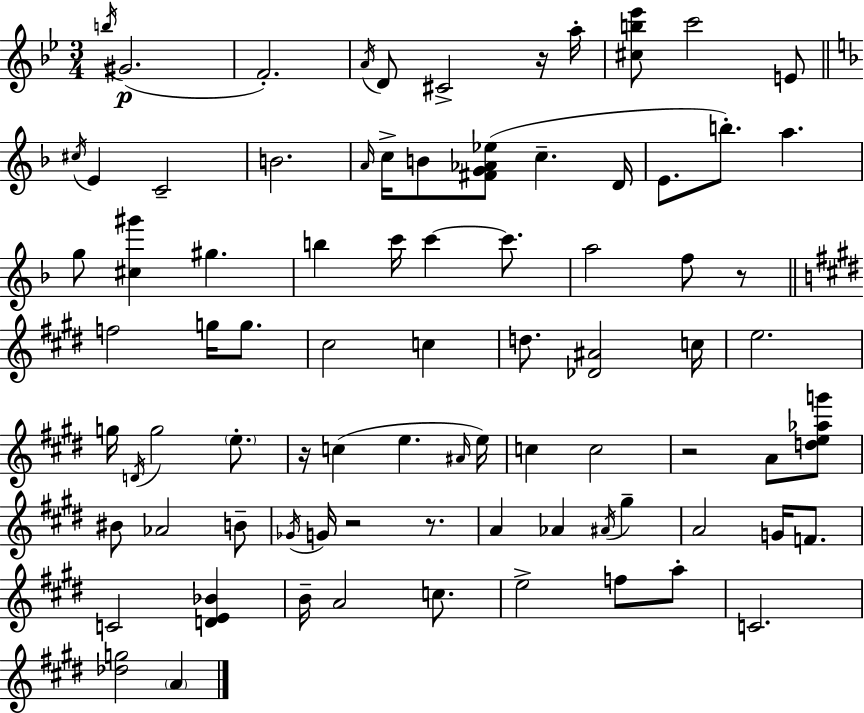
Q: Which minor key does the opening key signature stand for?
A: G minor